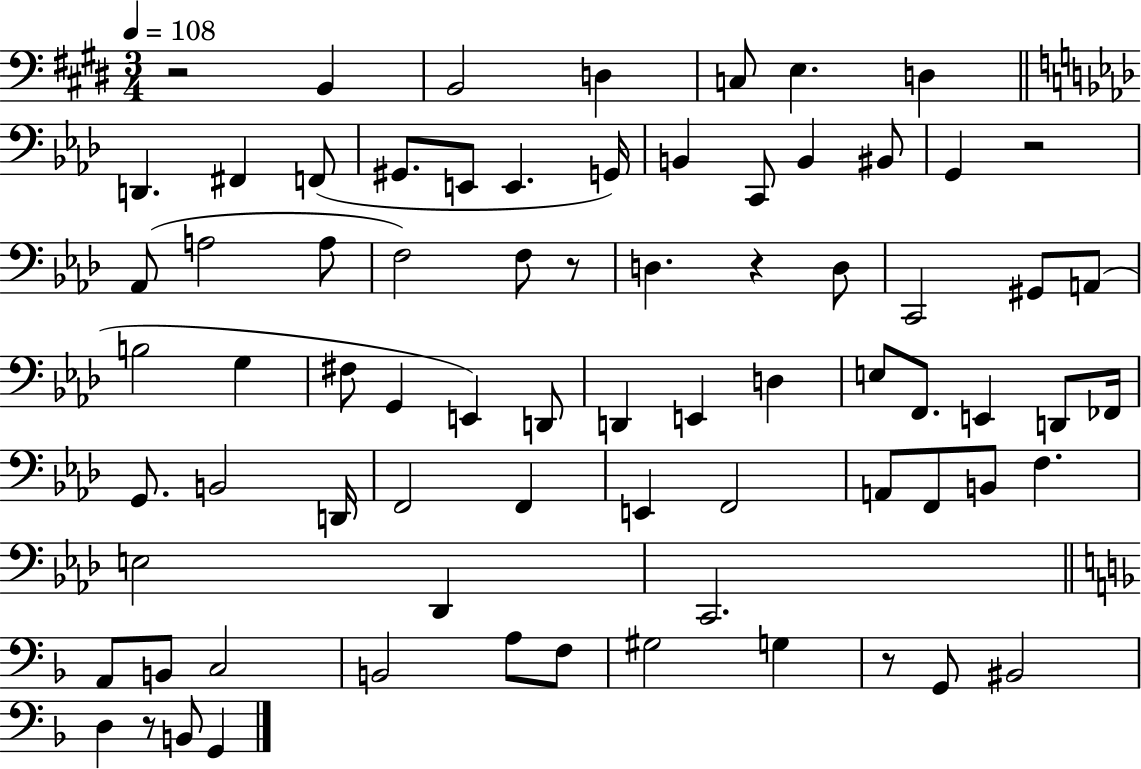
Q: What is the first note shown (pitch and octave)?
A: B2